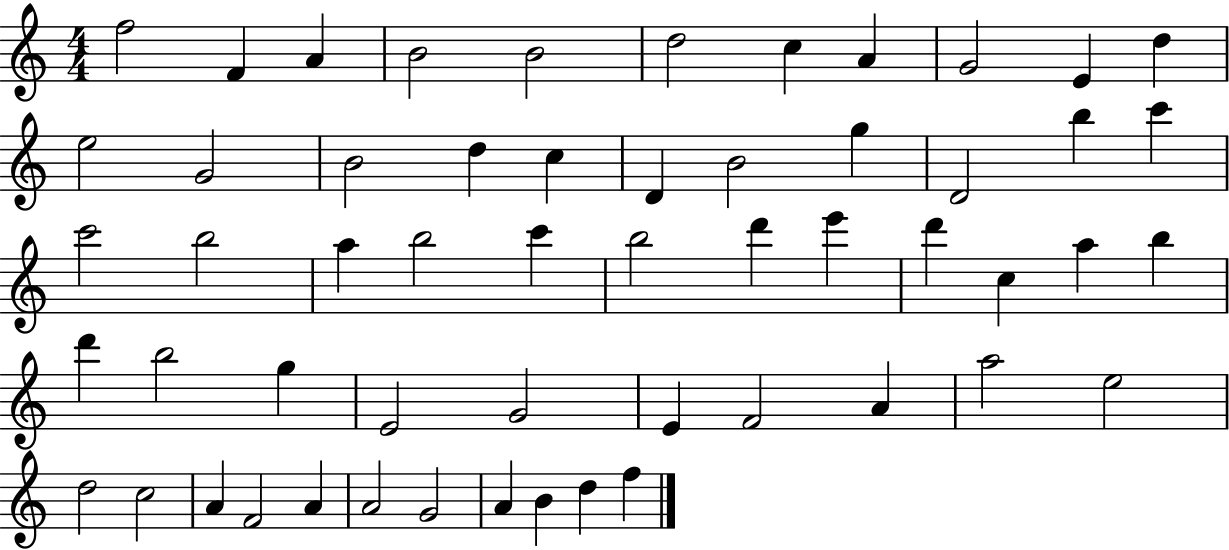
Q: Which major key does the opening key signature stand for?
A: C major